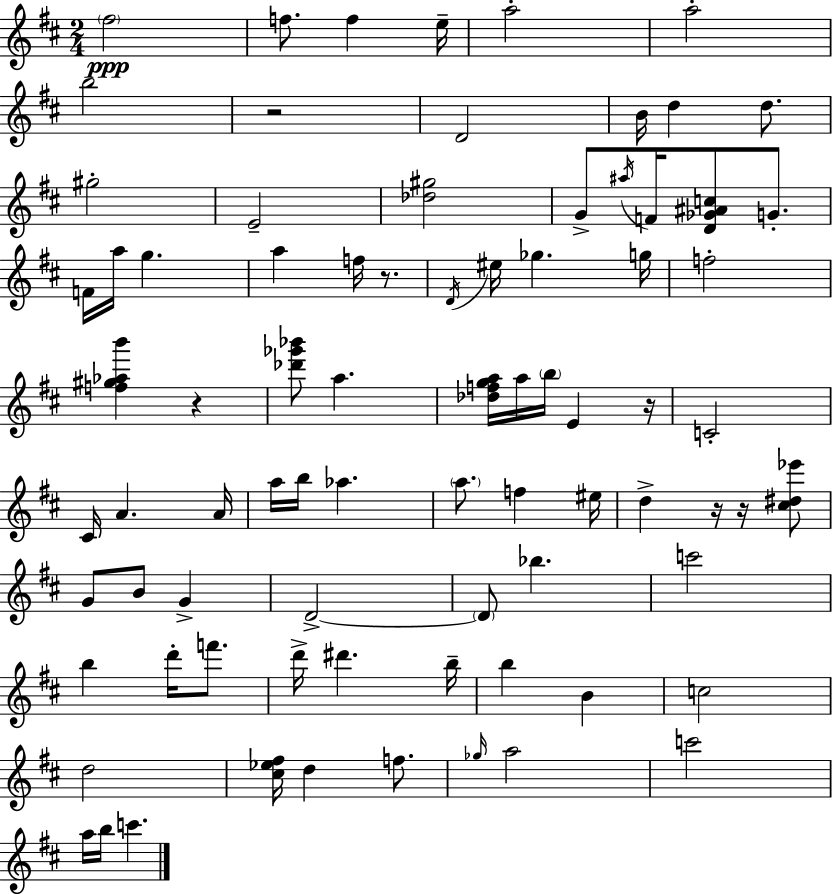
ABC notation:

X:1
T:
M:2/4
L:1/8
K:D
!ppp!f4 | =f3/2 =f2 !tenuto!e/2 | .a4 | .a4 |
b4 | z4 | D4 | B/2 d2 d3/2 |
.^g4 | !tenuto!E4 | [_d^g]4 | !accent!G {/^a/2} =F/2 [D_G^A=c] .=G3/2 |
=F/2 a/2 g3 | a2 =f/2 z3/2 | {/D/2} ^e/2 _g3 =g/2 | .=f4 |
[=f^g_ab']2 z2 | [_d'_g'_b'] a3 | [_d=fga]/2 a/2 b/2 E2 z/2 | .=C4 |
C/2 A3 A/2 | a/2 b/2 _a3 | a3/2 =f2 ^e/2 | !accent!d2 z/2 z/2 [c^d_e'] |
G B !accent!G2 | !accent!D4- | D _b3 | =c'4 |
b2 .d'/2 =f'3/2 | !accent!d'/2 ^d'3 !tenuto!b/2 | b2 B2 | =c4 |
d4 | [c_ef]/2 d2 =f3/2 | {_g/2} a4 | =c'4 |
a/2 b/2 =c'3 |]